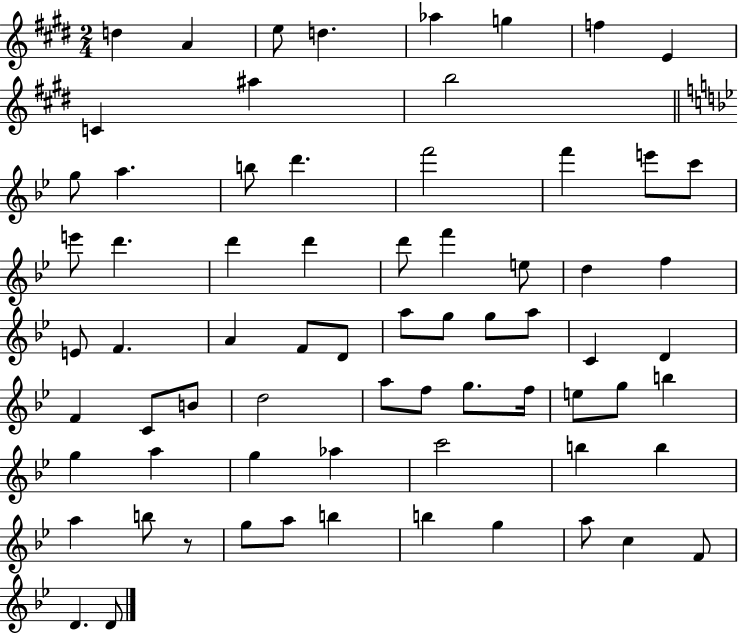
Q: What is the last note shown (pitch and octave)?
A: D4